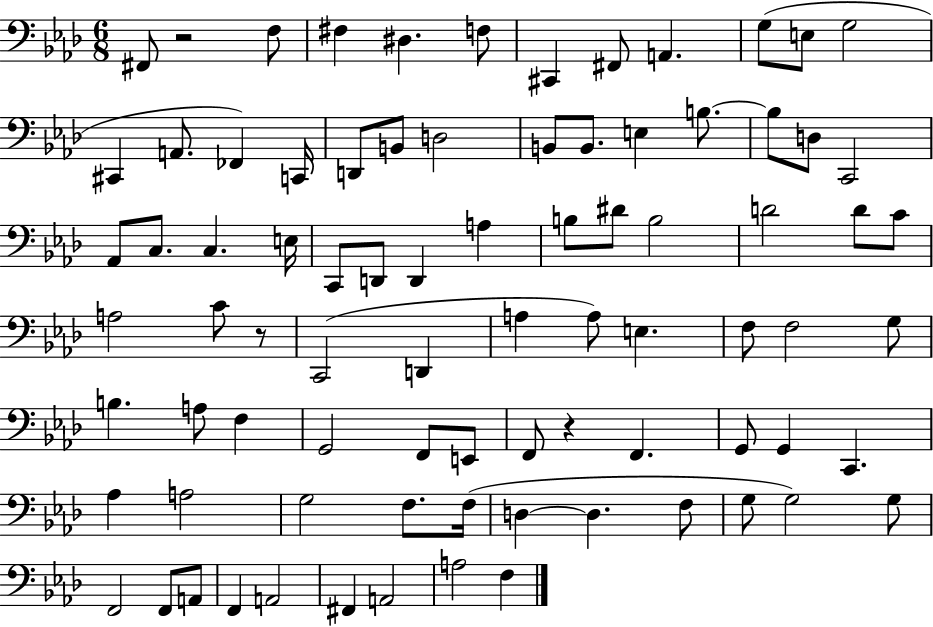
F#2/e R/h F3/e F#3/q D#3/q. F3/e C#2/q F#2/e A2/q. G3/e E3/e G3/h C#2/q A2/e. Fb2/q C2/s D2/e B2/e D3/h B2/e B2/e. E3/q B3/e. B3/e D3/e C2/h Ab2/e C3/e. C3/q. E3/s C2/e D2/e D2/q A3/q B3/e D#4/e B3/h D4/h D4/e C4/e A3/h C4/e R/e C2/h D2/q A3/q A3/e E3/q. F3/e F3/h G3/e B3/q. A3/e F3/q G2/h F2/e E2/e F2/e R/q F2/q. G2/e G2/q C2/q. Ab3/q A3/h G3/h F3/e. F3/s D3/q D3/q. F3/e G3/e G3/h G3/e F2/h F2/e A2/e F2/q A2/h F#2/q A2/h A3/h F3/q